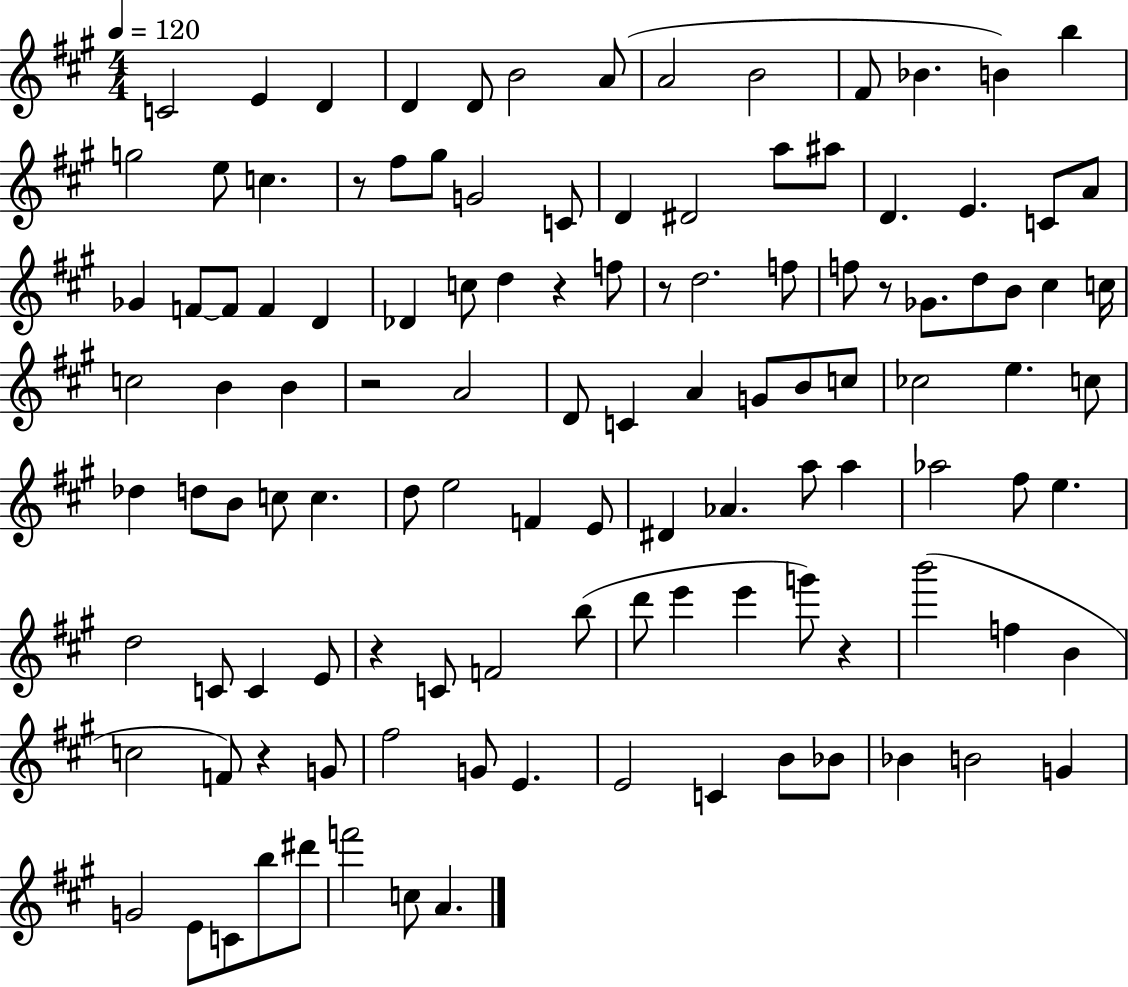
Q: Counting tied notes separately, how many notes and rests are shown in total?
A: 117